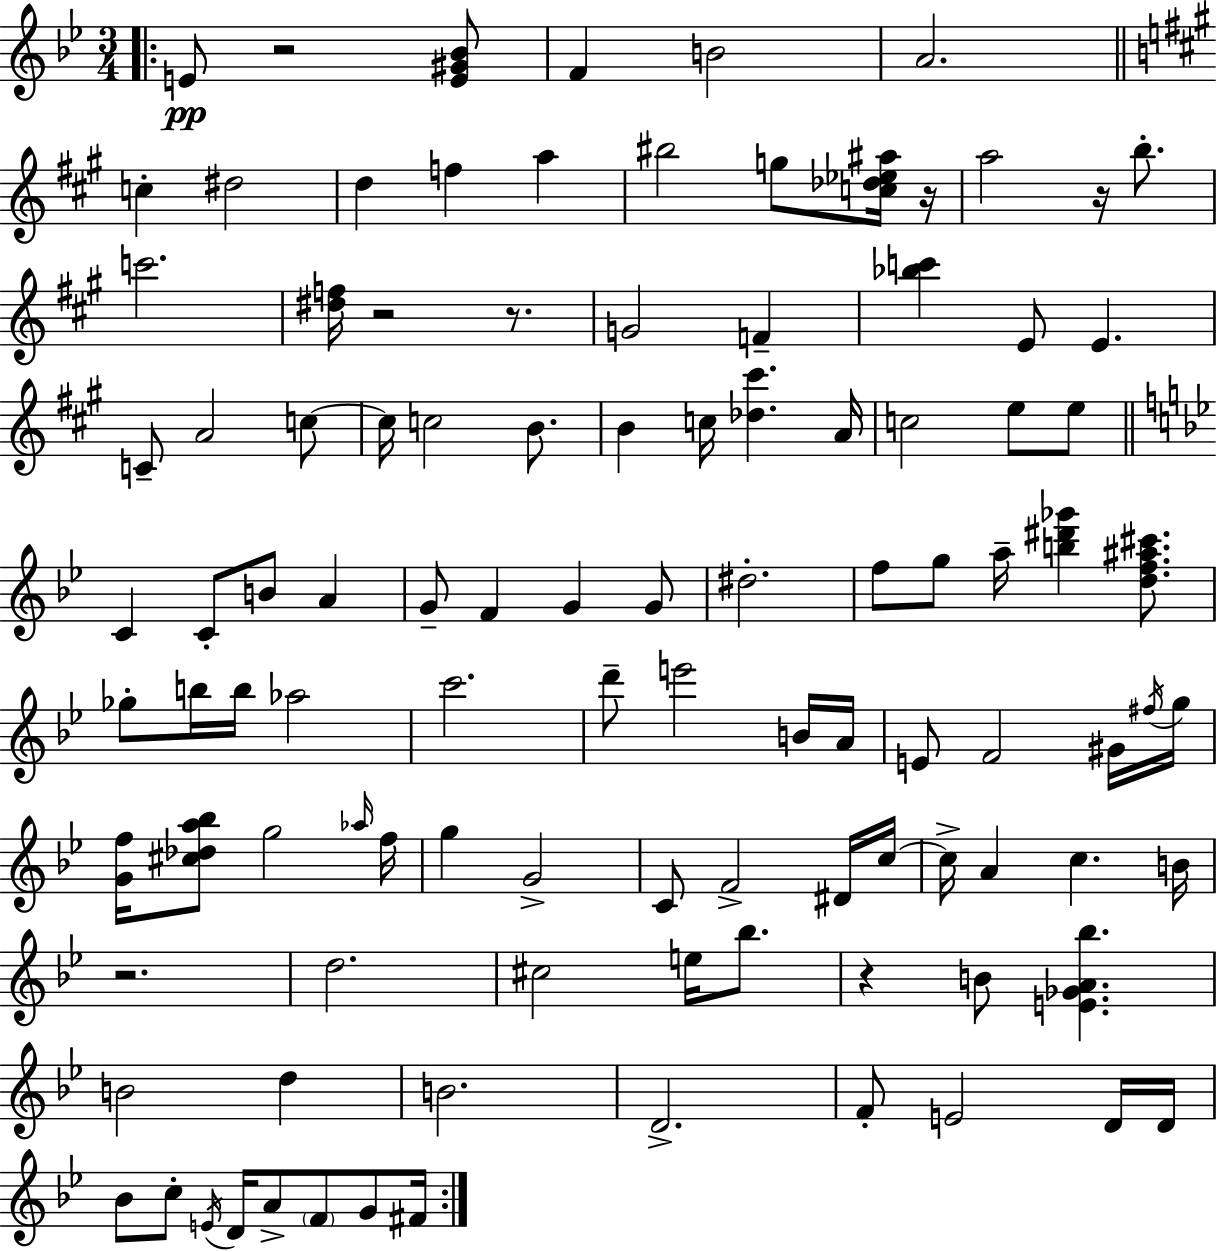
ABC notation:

X:1
T:
M:3/4
L:1/8
K:Gm
|: !pp!=E z4 [=E^GB] | F2 =B4 | A6 ||
K:A
.=c2 ^d4 | d2 =f2 a2 | ^b4 =g [=c_d_e^a]/2 z/2 | a4 z/2 .b3/2 |
=c'6 | [^d=f]/2 z4 z3/2 | =G4 !tenuto!=F2 | [_b=c']2 E E3 |
!tenuto!=C A4 =c- | =c/2 =c4 B3/2 | B2 =c/2 [_d^c']3 A/2 | =c4 e e ||
K:Bb
C2 .C =B A2 | !tenuto!G F2 G2 G | .^d6 | f g !tenuto!a/2 [=b^d'_g']2 [=df^a^c']3/2 |
._g =b/2 =b/2 _a4 | c'6 | !tenuto!d' =e'4 =B/2 A/2 | =E F4 ^G/2 {/^f/2} =g/2 |
[Gf]/2 [^c_dab] g4 {_a/2} f/2 | g2 !accent!G4 | C !accent!F4 ^D/2 c/2- | !accent!c/2 A2 c3 =B/2 |
z6 | d6 | ^c4 =e/2 b3/2 | z2 =B [=E_GA_b]3 |
=B4 d2 | =B6 | !accent!D6 | .F =E4 D/2 D/2 |
B .c {/=E/2} D/2 !accent!A F G ^F/2 :|